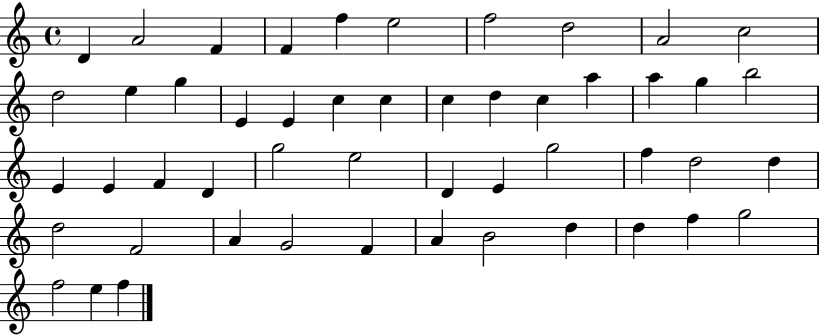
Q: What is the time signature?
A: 4/4